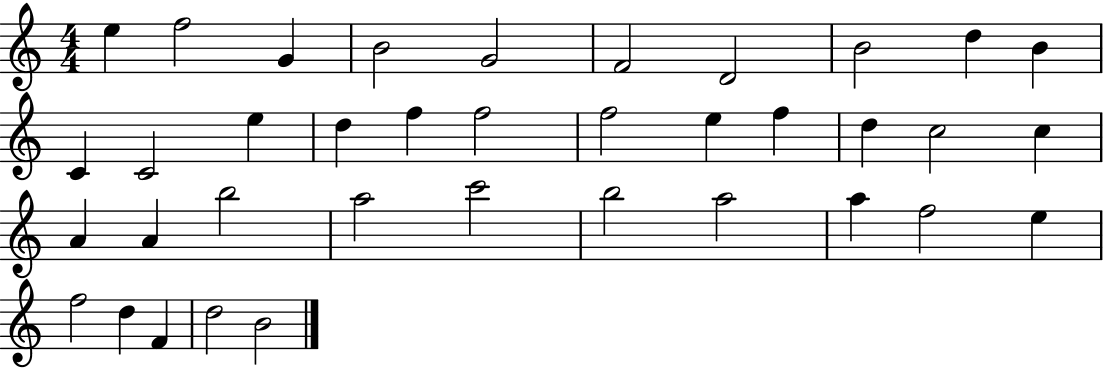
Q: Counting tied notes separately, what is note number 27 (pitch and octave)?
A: C6